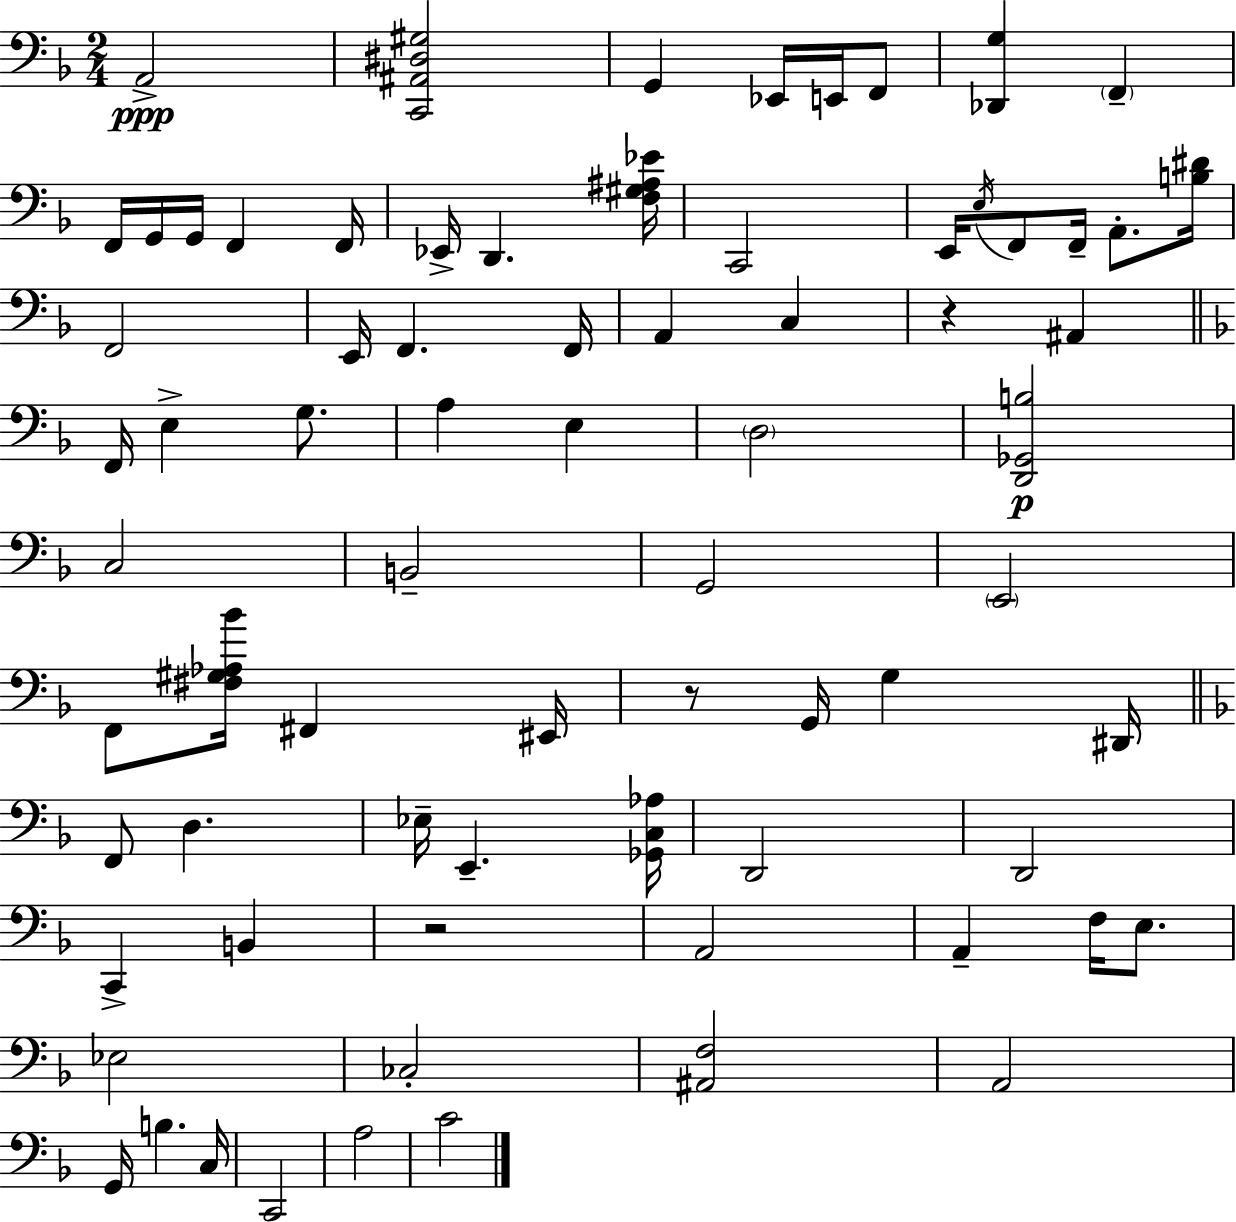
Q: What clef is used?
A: bass